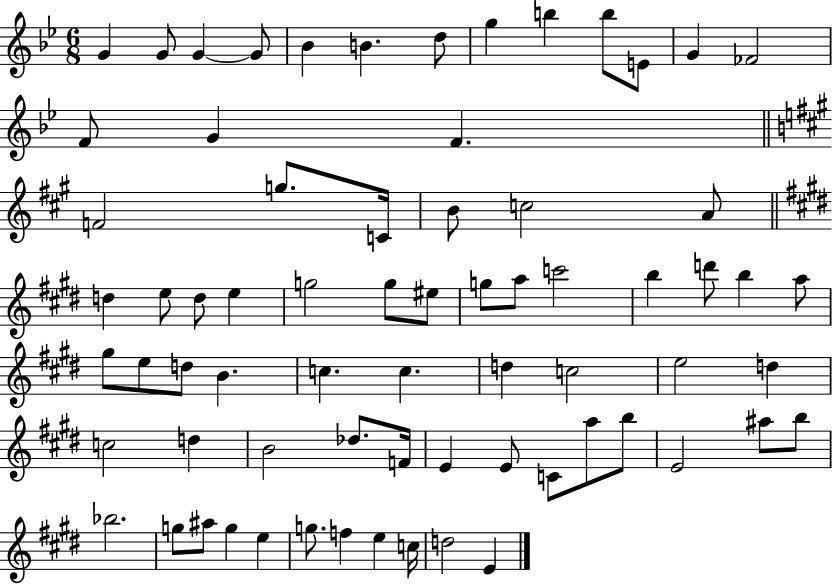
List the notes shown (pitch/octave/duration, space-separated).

G4/q G4/e G4/q G4/e Bb4/q B4/q. D5/e G5/q B5/q B5/e E4/e G4/q Fb4/h F4/e G4/q F4/q. F4/h G5/e. C4/s B4/e C5/h A4/e D5/q E5/e D5/e E5/q G5/h G5/e E#5/e G5/e A5/e C6/h B5/q D6/e B5/q A5/e G#5/e E5/e D5/e B4/q. C5/q. C5/q. D5/q C5/h E5/h D5/q C5/h D5/q B4/h Db5/e. F4/s E4/q E4/e C4/e A5/e B5/e E4/h A#5/e B5/e Bb5/h. G5/e A#5/e G5/q E5/q G5/e. F5/q E5/q C5/s D5/h E4/q